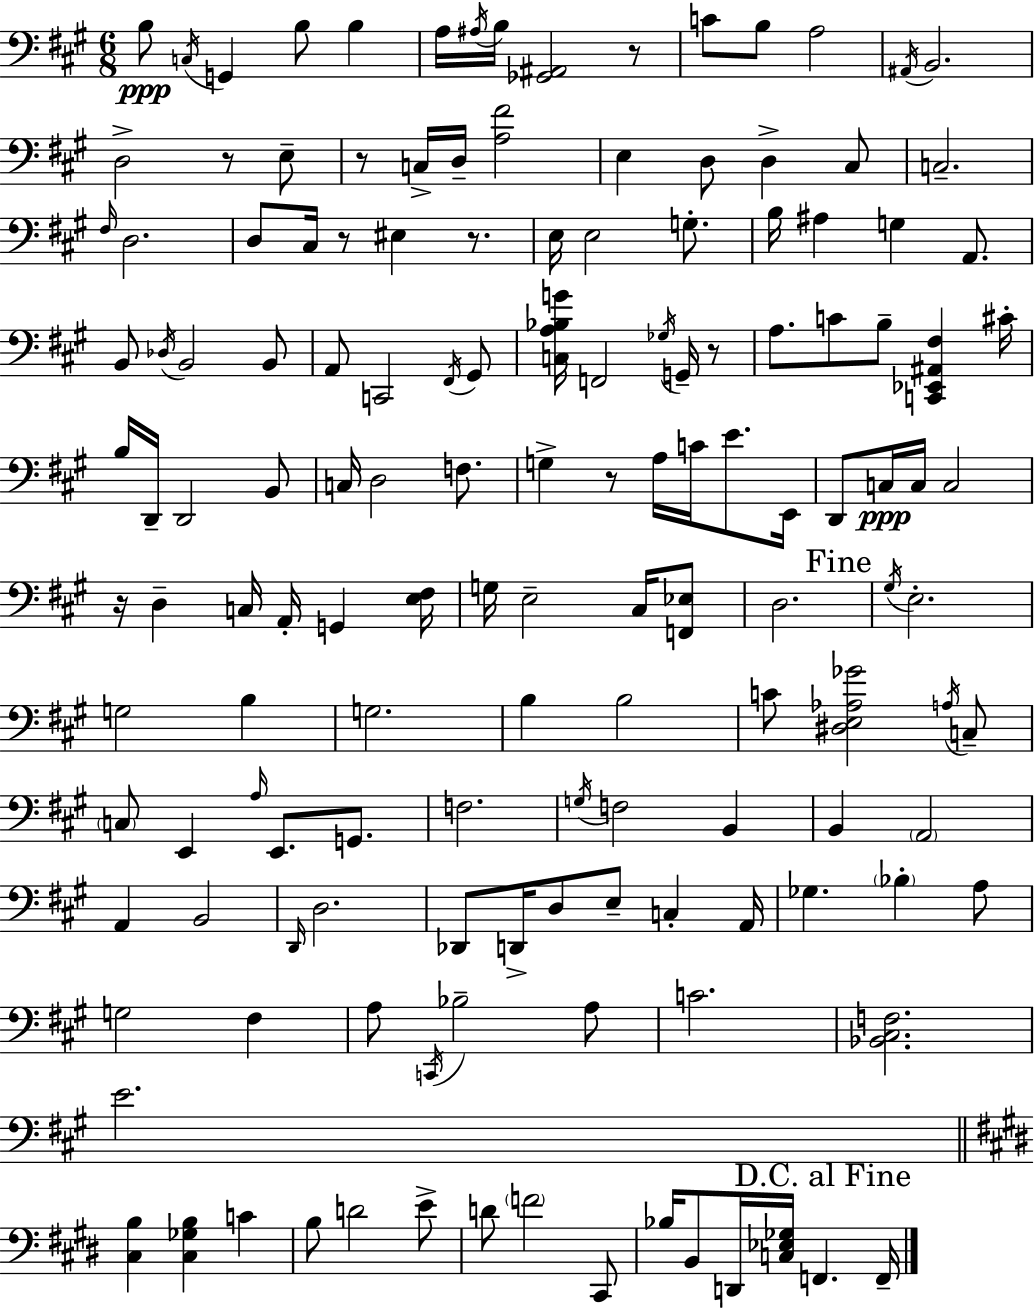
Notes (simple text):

B3/e {C3/s} G2/q B3/e B3/q A3/s {A#3/s} B3/s [Gb2,A#2]/h R/e C4/e B3/e A3/h {A#2/s} B2/h. D3/h R/e E3/e R/e C3/s D3/s [A3,F#4]/h E3/q D3/e D3/q C#3/e C3/h. {F#3/s} D3/h. D3/e C#3/s R/e E#3/q R/e. E3/s E3/h G3/e. B3/s A#3/q G3/q A2/e. B2/e {Db3/s} B2/h B2/e A2/e C2/h {F#2/s} G#2/e [C3,A3,Bb3,G4]/s F2/h {Gb3/s} G2/s R/e A3/e. C4/e B3/e [C2,Eb2,A#2,F#3]/q C#4/s B3/s D2/s D2/h B2/e C3/s D3/h F3/e. G3/q R/e A3/s C4/s E4/e. E2/s D2/e C3/s C3/s C3/h R/s D3/q C3/s A2/s G2/q [E3,F#3]/s G3/s E3/h C#3/s [F2,Eb3]/e D3/h. {G#3/s} E3/h. G3/h B3/q G3/h. B3/q B3/h C4/e [D#3,E3,Ab3,Gb4]/h {A3/s} C3/e C3/e E2/q {A3/s} E2/e. G2/e. F3/h. {G3/s} F3/h B2/q B2/q A2/h A2/q B2/h {D2/s} D3/h. Db2/e D2/s D3/e E3/e C3/q A2/s Gb3/q. Bb3/q A3/e G3/h F#3/q A3/e {C2/s} Bb3/h A3/e C4/h. [Bb2,C#3,F3]/h. E4/h. [C#3,B3]/q [C#3,Gb3,B3]/q C4/q B3/e D4/h E4/e D4/e F4/h C#2/e Bb3/s B2/e D2/s [C3,Eb3,Gb3]/s F2/q. F2/s